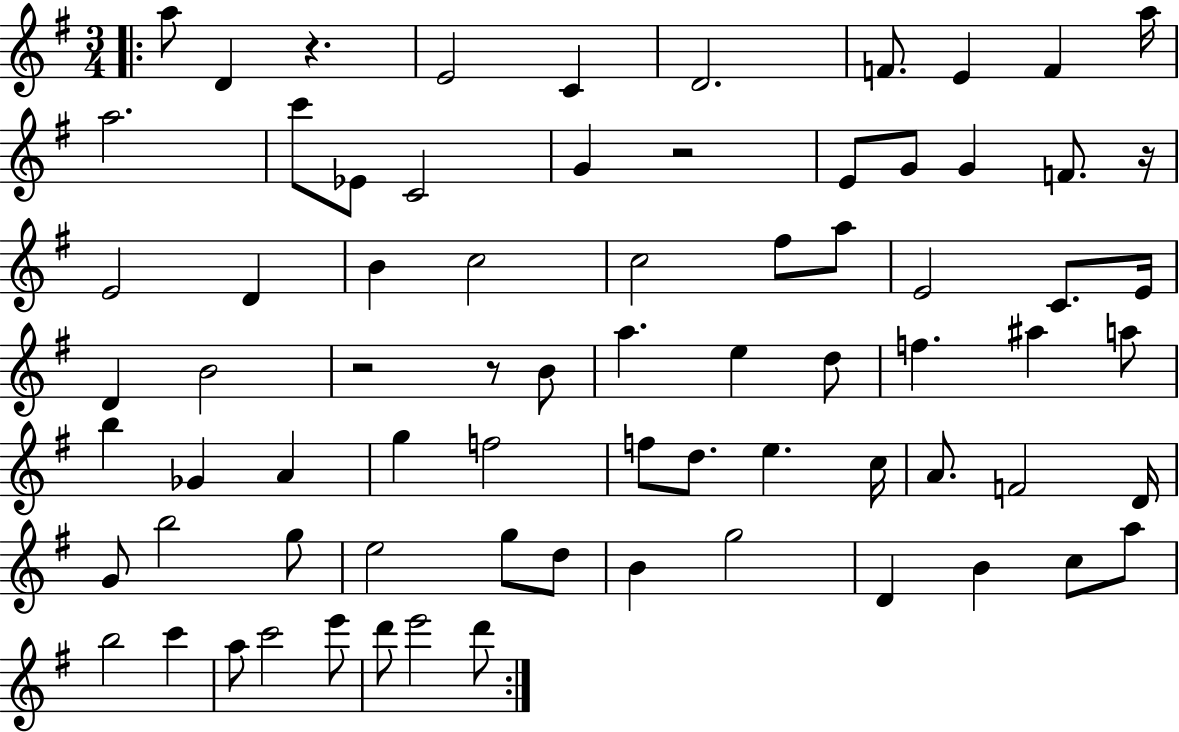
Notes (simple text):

A5/e D4/q R/q. E4/h C4/q D4/h. F4/e. E4/q F4/q A5/s A5/h. C6/e Eb4/e C4/h G4/q R/h E4/e G4/e G4/q F4/e. R/s E4/h D4/q B4/q C5/h C5/h F#5/e A5/e E4/h C4/e. E4/s D4/q B4/h R/h R/e B4/e A5/q. E5/q D5/e F5/q. A#5/q A5/e B5/q Gb4/q A4/q G5/q F5/h F5/e D5/e. E5/q. C5/s A4/e. F4/h D4/s G4/e B5/h G5/e E5/h G5/e D5/e B4/q G5/h D4/q B4/q C5/e A5/e B5/h C6/q A5/e C6/h E6/e D6/e E6/h D6/e